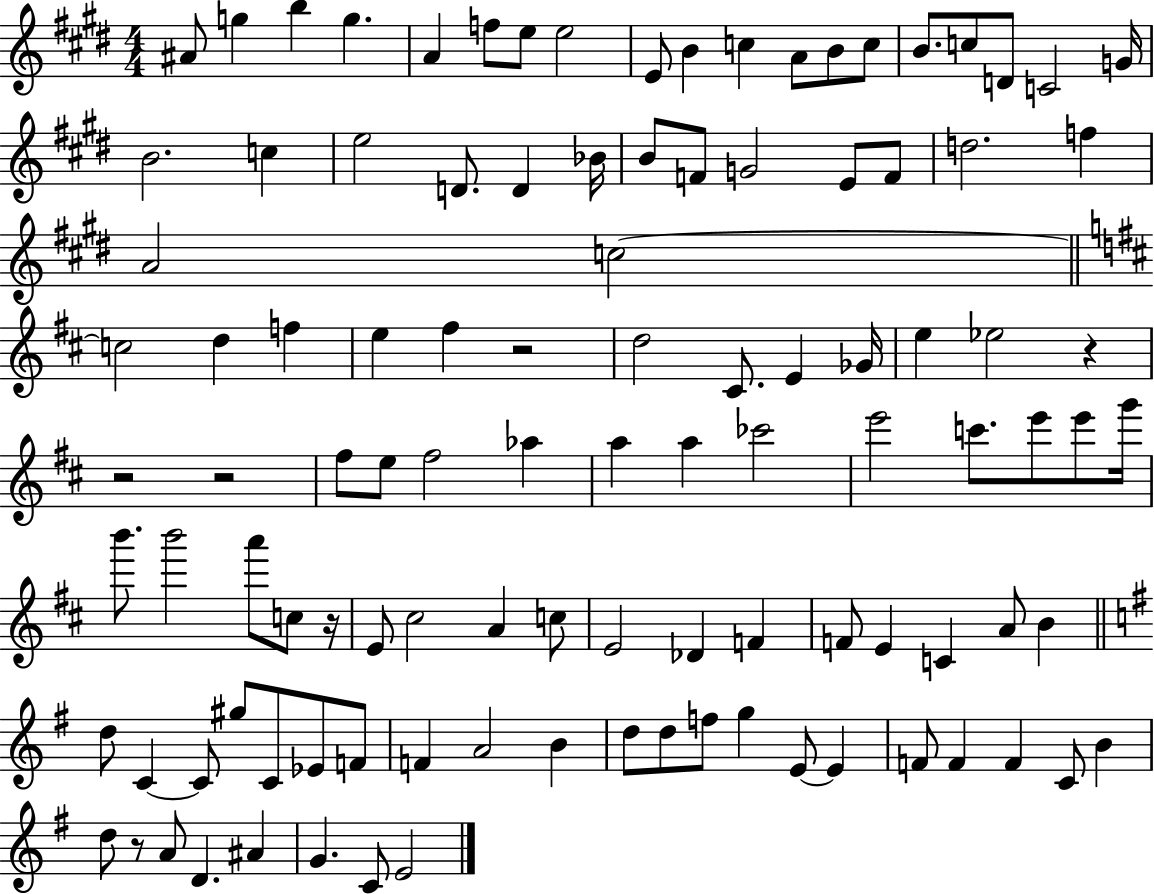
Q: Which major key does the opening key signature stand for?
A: E major